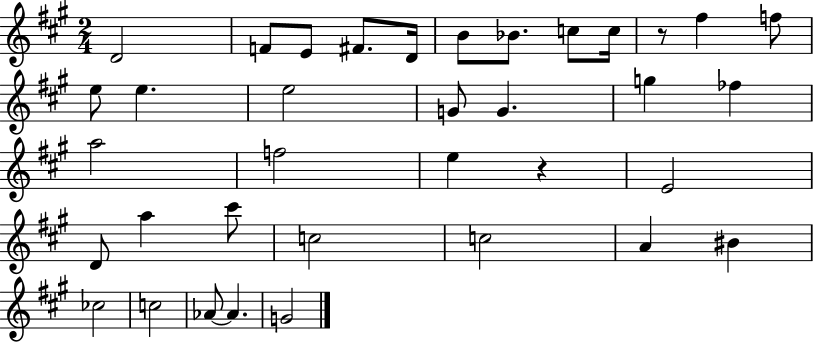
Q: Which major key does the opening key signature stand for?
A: A major